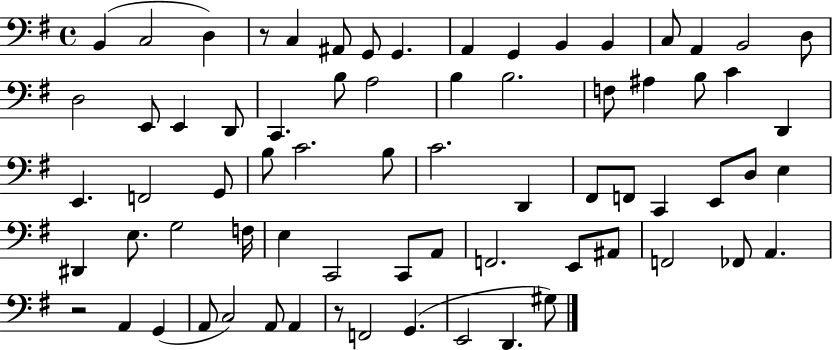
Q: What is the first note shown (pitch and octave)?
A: B2